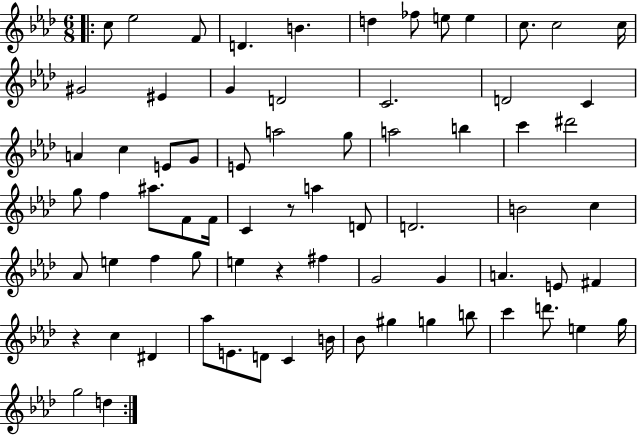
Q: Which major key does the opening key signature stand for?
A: Ab major